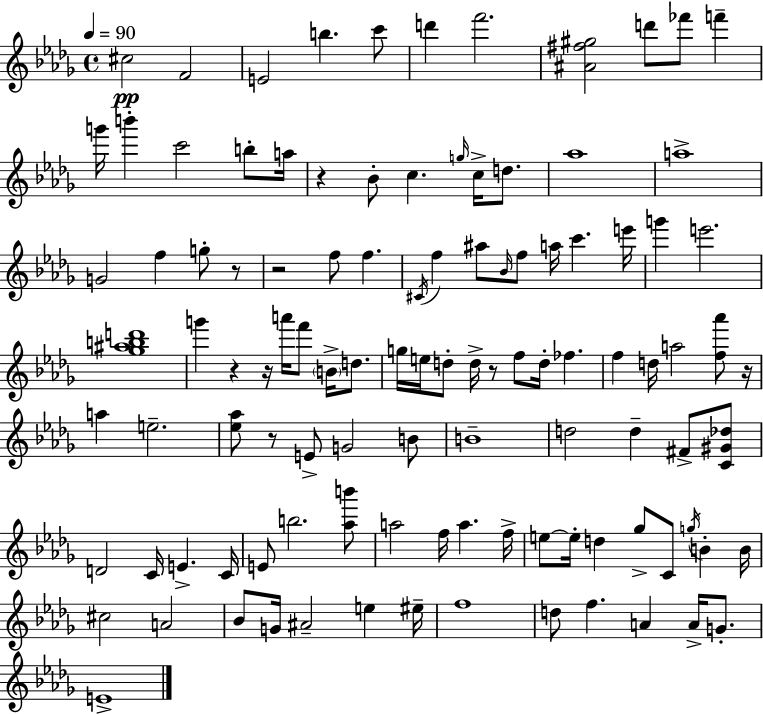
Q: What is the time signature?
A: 4/4